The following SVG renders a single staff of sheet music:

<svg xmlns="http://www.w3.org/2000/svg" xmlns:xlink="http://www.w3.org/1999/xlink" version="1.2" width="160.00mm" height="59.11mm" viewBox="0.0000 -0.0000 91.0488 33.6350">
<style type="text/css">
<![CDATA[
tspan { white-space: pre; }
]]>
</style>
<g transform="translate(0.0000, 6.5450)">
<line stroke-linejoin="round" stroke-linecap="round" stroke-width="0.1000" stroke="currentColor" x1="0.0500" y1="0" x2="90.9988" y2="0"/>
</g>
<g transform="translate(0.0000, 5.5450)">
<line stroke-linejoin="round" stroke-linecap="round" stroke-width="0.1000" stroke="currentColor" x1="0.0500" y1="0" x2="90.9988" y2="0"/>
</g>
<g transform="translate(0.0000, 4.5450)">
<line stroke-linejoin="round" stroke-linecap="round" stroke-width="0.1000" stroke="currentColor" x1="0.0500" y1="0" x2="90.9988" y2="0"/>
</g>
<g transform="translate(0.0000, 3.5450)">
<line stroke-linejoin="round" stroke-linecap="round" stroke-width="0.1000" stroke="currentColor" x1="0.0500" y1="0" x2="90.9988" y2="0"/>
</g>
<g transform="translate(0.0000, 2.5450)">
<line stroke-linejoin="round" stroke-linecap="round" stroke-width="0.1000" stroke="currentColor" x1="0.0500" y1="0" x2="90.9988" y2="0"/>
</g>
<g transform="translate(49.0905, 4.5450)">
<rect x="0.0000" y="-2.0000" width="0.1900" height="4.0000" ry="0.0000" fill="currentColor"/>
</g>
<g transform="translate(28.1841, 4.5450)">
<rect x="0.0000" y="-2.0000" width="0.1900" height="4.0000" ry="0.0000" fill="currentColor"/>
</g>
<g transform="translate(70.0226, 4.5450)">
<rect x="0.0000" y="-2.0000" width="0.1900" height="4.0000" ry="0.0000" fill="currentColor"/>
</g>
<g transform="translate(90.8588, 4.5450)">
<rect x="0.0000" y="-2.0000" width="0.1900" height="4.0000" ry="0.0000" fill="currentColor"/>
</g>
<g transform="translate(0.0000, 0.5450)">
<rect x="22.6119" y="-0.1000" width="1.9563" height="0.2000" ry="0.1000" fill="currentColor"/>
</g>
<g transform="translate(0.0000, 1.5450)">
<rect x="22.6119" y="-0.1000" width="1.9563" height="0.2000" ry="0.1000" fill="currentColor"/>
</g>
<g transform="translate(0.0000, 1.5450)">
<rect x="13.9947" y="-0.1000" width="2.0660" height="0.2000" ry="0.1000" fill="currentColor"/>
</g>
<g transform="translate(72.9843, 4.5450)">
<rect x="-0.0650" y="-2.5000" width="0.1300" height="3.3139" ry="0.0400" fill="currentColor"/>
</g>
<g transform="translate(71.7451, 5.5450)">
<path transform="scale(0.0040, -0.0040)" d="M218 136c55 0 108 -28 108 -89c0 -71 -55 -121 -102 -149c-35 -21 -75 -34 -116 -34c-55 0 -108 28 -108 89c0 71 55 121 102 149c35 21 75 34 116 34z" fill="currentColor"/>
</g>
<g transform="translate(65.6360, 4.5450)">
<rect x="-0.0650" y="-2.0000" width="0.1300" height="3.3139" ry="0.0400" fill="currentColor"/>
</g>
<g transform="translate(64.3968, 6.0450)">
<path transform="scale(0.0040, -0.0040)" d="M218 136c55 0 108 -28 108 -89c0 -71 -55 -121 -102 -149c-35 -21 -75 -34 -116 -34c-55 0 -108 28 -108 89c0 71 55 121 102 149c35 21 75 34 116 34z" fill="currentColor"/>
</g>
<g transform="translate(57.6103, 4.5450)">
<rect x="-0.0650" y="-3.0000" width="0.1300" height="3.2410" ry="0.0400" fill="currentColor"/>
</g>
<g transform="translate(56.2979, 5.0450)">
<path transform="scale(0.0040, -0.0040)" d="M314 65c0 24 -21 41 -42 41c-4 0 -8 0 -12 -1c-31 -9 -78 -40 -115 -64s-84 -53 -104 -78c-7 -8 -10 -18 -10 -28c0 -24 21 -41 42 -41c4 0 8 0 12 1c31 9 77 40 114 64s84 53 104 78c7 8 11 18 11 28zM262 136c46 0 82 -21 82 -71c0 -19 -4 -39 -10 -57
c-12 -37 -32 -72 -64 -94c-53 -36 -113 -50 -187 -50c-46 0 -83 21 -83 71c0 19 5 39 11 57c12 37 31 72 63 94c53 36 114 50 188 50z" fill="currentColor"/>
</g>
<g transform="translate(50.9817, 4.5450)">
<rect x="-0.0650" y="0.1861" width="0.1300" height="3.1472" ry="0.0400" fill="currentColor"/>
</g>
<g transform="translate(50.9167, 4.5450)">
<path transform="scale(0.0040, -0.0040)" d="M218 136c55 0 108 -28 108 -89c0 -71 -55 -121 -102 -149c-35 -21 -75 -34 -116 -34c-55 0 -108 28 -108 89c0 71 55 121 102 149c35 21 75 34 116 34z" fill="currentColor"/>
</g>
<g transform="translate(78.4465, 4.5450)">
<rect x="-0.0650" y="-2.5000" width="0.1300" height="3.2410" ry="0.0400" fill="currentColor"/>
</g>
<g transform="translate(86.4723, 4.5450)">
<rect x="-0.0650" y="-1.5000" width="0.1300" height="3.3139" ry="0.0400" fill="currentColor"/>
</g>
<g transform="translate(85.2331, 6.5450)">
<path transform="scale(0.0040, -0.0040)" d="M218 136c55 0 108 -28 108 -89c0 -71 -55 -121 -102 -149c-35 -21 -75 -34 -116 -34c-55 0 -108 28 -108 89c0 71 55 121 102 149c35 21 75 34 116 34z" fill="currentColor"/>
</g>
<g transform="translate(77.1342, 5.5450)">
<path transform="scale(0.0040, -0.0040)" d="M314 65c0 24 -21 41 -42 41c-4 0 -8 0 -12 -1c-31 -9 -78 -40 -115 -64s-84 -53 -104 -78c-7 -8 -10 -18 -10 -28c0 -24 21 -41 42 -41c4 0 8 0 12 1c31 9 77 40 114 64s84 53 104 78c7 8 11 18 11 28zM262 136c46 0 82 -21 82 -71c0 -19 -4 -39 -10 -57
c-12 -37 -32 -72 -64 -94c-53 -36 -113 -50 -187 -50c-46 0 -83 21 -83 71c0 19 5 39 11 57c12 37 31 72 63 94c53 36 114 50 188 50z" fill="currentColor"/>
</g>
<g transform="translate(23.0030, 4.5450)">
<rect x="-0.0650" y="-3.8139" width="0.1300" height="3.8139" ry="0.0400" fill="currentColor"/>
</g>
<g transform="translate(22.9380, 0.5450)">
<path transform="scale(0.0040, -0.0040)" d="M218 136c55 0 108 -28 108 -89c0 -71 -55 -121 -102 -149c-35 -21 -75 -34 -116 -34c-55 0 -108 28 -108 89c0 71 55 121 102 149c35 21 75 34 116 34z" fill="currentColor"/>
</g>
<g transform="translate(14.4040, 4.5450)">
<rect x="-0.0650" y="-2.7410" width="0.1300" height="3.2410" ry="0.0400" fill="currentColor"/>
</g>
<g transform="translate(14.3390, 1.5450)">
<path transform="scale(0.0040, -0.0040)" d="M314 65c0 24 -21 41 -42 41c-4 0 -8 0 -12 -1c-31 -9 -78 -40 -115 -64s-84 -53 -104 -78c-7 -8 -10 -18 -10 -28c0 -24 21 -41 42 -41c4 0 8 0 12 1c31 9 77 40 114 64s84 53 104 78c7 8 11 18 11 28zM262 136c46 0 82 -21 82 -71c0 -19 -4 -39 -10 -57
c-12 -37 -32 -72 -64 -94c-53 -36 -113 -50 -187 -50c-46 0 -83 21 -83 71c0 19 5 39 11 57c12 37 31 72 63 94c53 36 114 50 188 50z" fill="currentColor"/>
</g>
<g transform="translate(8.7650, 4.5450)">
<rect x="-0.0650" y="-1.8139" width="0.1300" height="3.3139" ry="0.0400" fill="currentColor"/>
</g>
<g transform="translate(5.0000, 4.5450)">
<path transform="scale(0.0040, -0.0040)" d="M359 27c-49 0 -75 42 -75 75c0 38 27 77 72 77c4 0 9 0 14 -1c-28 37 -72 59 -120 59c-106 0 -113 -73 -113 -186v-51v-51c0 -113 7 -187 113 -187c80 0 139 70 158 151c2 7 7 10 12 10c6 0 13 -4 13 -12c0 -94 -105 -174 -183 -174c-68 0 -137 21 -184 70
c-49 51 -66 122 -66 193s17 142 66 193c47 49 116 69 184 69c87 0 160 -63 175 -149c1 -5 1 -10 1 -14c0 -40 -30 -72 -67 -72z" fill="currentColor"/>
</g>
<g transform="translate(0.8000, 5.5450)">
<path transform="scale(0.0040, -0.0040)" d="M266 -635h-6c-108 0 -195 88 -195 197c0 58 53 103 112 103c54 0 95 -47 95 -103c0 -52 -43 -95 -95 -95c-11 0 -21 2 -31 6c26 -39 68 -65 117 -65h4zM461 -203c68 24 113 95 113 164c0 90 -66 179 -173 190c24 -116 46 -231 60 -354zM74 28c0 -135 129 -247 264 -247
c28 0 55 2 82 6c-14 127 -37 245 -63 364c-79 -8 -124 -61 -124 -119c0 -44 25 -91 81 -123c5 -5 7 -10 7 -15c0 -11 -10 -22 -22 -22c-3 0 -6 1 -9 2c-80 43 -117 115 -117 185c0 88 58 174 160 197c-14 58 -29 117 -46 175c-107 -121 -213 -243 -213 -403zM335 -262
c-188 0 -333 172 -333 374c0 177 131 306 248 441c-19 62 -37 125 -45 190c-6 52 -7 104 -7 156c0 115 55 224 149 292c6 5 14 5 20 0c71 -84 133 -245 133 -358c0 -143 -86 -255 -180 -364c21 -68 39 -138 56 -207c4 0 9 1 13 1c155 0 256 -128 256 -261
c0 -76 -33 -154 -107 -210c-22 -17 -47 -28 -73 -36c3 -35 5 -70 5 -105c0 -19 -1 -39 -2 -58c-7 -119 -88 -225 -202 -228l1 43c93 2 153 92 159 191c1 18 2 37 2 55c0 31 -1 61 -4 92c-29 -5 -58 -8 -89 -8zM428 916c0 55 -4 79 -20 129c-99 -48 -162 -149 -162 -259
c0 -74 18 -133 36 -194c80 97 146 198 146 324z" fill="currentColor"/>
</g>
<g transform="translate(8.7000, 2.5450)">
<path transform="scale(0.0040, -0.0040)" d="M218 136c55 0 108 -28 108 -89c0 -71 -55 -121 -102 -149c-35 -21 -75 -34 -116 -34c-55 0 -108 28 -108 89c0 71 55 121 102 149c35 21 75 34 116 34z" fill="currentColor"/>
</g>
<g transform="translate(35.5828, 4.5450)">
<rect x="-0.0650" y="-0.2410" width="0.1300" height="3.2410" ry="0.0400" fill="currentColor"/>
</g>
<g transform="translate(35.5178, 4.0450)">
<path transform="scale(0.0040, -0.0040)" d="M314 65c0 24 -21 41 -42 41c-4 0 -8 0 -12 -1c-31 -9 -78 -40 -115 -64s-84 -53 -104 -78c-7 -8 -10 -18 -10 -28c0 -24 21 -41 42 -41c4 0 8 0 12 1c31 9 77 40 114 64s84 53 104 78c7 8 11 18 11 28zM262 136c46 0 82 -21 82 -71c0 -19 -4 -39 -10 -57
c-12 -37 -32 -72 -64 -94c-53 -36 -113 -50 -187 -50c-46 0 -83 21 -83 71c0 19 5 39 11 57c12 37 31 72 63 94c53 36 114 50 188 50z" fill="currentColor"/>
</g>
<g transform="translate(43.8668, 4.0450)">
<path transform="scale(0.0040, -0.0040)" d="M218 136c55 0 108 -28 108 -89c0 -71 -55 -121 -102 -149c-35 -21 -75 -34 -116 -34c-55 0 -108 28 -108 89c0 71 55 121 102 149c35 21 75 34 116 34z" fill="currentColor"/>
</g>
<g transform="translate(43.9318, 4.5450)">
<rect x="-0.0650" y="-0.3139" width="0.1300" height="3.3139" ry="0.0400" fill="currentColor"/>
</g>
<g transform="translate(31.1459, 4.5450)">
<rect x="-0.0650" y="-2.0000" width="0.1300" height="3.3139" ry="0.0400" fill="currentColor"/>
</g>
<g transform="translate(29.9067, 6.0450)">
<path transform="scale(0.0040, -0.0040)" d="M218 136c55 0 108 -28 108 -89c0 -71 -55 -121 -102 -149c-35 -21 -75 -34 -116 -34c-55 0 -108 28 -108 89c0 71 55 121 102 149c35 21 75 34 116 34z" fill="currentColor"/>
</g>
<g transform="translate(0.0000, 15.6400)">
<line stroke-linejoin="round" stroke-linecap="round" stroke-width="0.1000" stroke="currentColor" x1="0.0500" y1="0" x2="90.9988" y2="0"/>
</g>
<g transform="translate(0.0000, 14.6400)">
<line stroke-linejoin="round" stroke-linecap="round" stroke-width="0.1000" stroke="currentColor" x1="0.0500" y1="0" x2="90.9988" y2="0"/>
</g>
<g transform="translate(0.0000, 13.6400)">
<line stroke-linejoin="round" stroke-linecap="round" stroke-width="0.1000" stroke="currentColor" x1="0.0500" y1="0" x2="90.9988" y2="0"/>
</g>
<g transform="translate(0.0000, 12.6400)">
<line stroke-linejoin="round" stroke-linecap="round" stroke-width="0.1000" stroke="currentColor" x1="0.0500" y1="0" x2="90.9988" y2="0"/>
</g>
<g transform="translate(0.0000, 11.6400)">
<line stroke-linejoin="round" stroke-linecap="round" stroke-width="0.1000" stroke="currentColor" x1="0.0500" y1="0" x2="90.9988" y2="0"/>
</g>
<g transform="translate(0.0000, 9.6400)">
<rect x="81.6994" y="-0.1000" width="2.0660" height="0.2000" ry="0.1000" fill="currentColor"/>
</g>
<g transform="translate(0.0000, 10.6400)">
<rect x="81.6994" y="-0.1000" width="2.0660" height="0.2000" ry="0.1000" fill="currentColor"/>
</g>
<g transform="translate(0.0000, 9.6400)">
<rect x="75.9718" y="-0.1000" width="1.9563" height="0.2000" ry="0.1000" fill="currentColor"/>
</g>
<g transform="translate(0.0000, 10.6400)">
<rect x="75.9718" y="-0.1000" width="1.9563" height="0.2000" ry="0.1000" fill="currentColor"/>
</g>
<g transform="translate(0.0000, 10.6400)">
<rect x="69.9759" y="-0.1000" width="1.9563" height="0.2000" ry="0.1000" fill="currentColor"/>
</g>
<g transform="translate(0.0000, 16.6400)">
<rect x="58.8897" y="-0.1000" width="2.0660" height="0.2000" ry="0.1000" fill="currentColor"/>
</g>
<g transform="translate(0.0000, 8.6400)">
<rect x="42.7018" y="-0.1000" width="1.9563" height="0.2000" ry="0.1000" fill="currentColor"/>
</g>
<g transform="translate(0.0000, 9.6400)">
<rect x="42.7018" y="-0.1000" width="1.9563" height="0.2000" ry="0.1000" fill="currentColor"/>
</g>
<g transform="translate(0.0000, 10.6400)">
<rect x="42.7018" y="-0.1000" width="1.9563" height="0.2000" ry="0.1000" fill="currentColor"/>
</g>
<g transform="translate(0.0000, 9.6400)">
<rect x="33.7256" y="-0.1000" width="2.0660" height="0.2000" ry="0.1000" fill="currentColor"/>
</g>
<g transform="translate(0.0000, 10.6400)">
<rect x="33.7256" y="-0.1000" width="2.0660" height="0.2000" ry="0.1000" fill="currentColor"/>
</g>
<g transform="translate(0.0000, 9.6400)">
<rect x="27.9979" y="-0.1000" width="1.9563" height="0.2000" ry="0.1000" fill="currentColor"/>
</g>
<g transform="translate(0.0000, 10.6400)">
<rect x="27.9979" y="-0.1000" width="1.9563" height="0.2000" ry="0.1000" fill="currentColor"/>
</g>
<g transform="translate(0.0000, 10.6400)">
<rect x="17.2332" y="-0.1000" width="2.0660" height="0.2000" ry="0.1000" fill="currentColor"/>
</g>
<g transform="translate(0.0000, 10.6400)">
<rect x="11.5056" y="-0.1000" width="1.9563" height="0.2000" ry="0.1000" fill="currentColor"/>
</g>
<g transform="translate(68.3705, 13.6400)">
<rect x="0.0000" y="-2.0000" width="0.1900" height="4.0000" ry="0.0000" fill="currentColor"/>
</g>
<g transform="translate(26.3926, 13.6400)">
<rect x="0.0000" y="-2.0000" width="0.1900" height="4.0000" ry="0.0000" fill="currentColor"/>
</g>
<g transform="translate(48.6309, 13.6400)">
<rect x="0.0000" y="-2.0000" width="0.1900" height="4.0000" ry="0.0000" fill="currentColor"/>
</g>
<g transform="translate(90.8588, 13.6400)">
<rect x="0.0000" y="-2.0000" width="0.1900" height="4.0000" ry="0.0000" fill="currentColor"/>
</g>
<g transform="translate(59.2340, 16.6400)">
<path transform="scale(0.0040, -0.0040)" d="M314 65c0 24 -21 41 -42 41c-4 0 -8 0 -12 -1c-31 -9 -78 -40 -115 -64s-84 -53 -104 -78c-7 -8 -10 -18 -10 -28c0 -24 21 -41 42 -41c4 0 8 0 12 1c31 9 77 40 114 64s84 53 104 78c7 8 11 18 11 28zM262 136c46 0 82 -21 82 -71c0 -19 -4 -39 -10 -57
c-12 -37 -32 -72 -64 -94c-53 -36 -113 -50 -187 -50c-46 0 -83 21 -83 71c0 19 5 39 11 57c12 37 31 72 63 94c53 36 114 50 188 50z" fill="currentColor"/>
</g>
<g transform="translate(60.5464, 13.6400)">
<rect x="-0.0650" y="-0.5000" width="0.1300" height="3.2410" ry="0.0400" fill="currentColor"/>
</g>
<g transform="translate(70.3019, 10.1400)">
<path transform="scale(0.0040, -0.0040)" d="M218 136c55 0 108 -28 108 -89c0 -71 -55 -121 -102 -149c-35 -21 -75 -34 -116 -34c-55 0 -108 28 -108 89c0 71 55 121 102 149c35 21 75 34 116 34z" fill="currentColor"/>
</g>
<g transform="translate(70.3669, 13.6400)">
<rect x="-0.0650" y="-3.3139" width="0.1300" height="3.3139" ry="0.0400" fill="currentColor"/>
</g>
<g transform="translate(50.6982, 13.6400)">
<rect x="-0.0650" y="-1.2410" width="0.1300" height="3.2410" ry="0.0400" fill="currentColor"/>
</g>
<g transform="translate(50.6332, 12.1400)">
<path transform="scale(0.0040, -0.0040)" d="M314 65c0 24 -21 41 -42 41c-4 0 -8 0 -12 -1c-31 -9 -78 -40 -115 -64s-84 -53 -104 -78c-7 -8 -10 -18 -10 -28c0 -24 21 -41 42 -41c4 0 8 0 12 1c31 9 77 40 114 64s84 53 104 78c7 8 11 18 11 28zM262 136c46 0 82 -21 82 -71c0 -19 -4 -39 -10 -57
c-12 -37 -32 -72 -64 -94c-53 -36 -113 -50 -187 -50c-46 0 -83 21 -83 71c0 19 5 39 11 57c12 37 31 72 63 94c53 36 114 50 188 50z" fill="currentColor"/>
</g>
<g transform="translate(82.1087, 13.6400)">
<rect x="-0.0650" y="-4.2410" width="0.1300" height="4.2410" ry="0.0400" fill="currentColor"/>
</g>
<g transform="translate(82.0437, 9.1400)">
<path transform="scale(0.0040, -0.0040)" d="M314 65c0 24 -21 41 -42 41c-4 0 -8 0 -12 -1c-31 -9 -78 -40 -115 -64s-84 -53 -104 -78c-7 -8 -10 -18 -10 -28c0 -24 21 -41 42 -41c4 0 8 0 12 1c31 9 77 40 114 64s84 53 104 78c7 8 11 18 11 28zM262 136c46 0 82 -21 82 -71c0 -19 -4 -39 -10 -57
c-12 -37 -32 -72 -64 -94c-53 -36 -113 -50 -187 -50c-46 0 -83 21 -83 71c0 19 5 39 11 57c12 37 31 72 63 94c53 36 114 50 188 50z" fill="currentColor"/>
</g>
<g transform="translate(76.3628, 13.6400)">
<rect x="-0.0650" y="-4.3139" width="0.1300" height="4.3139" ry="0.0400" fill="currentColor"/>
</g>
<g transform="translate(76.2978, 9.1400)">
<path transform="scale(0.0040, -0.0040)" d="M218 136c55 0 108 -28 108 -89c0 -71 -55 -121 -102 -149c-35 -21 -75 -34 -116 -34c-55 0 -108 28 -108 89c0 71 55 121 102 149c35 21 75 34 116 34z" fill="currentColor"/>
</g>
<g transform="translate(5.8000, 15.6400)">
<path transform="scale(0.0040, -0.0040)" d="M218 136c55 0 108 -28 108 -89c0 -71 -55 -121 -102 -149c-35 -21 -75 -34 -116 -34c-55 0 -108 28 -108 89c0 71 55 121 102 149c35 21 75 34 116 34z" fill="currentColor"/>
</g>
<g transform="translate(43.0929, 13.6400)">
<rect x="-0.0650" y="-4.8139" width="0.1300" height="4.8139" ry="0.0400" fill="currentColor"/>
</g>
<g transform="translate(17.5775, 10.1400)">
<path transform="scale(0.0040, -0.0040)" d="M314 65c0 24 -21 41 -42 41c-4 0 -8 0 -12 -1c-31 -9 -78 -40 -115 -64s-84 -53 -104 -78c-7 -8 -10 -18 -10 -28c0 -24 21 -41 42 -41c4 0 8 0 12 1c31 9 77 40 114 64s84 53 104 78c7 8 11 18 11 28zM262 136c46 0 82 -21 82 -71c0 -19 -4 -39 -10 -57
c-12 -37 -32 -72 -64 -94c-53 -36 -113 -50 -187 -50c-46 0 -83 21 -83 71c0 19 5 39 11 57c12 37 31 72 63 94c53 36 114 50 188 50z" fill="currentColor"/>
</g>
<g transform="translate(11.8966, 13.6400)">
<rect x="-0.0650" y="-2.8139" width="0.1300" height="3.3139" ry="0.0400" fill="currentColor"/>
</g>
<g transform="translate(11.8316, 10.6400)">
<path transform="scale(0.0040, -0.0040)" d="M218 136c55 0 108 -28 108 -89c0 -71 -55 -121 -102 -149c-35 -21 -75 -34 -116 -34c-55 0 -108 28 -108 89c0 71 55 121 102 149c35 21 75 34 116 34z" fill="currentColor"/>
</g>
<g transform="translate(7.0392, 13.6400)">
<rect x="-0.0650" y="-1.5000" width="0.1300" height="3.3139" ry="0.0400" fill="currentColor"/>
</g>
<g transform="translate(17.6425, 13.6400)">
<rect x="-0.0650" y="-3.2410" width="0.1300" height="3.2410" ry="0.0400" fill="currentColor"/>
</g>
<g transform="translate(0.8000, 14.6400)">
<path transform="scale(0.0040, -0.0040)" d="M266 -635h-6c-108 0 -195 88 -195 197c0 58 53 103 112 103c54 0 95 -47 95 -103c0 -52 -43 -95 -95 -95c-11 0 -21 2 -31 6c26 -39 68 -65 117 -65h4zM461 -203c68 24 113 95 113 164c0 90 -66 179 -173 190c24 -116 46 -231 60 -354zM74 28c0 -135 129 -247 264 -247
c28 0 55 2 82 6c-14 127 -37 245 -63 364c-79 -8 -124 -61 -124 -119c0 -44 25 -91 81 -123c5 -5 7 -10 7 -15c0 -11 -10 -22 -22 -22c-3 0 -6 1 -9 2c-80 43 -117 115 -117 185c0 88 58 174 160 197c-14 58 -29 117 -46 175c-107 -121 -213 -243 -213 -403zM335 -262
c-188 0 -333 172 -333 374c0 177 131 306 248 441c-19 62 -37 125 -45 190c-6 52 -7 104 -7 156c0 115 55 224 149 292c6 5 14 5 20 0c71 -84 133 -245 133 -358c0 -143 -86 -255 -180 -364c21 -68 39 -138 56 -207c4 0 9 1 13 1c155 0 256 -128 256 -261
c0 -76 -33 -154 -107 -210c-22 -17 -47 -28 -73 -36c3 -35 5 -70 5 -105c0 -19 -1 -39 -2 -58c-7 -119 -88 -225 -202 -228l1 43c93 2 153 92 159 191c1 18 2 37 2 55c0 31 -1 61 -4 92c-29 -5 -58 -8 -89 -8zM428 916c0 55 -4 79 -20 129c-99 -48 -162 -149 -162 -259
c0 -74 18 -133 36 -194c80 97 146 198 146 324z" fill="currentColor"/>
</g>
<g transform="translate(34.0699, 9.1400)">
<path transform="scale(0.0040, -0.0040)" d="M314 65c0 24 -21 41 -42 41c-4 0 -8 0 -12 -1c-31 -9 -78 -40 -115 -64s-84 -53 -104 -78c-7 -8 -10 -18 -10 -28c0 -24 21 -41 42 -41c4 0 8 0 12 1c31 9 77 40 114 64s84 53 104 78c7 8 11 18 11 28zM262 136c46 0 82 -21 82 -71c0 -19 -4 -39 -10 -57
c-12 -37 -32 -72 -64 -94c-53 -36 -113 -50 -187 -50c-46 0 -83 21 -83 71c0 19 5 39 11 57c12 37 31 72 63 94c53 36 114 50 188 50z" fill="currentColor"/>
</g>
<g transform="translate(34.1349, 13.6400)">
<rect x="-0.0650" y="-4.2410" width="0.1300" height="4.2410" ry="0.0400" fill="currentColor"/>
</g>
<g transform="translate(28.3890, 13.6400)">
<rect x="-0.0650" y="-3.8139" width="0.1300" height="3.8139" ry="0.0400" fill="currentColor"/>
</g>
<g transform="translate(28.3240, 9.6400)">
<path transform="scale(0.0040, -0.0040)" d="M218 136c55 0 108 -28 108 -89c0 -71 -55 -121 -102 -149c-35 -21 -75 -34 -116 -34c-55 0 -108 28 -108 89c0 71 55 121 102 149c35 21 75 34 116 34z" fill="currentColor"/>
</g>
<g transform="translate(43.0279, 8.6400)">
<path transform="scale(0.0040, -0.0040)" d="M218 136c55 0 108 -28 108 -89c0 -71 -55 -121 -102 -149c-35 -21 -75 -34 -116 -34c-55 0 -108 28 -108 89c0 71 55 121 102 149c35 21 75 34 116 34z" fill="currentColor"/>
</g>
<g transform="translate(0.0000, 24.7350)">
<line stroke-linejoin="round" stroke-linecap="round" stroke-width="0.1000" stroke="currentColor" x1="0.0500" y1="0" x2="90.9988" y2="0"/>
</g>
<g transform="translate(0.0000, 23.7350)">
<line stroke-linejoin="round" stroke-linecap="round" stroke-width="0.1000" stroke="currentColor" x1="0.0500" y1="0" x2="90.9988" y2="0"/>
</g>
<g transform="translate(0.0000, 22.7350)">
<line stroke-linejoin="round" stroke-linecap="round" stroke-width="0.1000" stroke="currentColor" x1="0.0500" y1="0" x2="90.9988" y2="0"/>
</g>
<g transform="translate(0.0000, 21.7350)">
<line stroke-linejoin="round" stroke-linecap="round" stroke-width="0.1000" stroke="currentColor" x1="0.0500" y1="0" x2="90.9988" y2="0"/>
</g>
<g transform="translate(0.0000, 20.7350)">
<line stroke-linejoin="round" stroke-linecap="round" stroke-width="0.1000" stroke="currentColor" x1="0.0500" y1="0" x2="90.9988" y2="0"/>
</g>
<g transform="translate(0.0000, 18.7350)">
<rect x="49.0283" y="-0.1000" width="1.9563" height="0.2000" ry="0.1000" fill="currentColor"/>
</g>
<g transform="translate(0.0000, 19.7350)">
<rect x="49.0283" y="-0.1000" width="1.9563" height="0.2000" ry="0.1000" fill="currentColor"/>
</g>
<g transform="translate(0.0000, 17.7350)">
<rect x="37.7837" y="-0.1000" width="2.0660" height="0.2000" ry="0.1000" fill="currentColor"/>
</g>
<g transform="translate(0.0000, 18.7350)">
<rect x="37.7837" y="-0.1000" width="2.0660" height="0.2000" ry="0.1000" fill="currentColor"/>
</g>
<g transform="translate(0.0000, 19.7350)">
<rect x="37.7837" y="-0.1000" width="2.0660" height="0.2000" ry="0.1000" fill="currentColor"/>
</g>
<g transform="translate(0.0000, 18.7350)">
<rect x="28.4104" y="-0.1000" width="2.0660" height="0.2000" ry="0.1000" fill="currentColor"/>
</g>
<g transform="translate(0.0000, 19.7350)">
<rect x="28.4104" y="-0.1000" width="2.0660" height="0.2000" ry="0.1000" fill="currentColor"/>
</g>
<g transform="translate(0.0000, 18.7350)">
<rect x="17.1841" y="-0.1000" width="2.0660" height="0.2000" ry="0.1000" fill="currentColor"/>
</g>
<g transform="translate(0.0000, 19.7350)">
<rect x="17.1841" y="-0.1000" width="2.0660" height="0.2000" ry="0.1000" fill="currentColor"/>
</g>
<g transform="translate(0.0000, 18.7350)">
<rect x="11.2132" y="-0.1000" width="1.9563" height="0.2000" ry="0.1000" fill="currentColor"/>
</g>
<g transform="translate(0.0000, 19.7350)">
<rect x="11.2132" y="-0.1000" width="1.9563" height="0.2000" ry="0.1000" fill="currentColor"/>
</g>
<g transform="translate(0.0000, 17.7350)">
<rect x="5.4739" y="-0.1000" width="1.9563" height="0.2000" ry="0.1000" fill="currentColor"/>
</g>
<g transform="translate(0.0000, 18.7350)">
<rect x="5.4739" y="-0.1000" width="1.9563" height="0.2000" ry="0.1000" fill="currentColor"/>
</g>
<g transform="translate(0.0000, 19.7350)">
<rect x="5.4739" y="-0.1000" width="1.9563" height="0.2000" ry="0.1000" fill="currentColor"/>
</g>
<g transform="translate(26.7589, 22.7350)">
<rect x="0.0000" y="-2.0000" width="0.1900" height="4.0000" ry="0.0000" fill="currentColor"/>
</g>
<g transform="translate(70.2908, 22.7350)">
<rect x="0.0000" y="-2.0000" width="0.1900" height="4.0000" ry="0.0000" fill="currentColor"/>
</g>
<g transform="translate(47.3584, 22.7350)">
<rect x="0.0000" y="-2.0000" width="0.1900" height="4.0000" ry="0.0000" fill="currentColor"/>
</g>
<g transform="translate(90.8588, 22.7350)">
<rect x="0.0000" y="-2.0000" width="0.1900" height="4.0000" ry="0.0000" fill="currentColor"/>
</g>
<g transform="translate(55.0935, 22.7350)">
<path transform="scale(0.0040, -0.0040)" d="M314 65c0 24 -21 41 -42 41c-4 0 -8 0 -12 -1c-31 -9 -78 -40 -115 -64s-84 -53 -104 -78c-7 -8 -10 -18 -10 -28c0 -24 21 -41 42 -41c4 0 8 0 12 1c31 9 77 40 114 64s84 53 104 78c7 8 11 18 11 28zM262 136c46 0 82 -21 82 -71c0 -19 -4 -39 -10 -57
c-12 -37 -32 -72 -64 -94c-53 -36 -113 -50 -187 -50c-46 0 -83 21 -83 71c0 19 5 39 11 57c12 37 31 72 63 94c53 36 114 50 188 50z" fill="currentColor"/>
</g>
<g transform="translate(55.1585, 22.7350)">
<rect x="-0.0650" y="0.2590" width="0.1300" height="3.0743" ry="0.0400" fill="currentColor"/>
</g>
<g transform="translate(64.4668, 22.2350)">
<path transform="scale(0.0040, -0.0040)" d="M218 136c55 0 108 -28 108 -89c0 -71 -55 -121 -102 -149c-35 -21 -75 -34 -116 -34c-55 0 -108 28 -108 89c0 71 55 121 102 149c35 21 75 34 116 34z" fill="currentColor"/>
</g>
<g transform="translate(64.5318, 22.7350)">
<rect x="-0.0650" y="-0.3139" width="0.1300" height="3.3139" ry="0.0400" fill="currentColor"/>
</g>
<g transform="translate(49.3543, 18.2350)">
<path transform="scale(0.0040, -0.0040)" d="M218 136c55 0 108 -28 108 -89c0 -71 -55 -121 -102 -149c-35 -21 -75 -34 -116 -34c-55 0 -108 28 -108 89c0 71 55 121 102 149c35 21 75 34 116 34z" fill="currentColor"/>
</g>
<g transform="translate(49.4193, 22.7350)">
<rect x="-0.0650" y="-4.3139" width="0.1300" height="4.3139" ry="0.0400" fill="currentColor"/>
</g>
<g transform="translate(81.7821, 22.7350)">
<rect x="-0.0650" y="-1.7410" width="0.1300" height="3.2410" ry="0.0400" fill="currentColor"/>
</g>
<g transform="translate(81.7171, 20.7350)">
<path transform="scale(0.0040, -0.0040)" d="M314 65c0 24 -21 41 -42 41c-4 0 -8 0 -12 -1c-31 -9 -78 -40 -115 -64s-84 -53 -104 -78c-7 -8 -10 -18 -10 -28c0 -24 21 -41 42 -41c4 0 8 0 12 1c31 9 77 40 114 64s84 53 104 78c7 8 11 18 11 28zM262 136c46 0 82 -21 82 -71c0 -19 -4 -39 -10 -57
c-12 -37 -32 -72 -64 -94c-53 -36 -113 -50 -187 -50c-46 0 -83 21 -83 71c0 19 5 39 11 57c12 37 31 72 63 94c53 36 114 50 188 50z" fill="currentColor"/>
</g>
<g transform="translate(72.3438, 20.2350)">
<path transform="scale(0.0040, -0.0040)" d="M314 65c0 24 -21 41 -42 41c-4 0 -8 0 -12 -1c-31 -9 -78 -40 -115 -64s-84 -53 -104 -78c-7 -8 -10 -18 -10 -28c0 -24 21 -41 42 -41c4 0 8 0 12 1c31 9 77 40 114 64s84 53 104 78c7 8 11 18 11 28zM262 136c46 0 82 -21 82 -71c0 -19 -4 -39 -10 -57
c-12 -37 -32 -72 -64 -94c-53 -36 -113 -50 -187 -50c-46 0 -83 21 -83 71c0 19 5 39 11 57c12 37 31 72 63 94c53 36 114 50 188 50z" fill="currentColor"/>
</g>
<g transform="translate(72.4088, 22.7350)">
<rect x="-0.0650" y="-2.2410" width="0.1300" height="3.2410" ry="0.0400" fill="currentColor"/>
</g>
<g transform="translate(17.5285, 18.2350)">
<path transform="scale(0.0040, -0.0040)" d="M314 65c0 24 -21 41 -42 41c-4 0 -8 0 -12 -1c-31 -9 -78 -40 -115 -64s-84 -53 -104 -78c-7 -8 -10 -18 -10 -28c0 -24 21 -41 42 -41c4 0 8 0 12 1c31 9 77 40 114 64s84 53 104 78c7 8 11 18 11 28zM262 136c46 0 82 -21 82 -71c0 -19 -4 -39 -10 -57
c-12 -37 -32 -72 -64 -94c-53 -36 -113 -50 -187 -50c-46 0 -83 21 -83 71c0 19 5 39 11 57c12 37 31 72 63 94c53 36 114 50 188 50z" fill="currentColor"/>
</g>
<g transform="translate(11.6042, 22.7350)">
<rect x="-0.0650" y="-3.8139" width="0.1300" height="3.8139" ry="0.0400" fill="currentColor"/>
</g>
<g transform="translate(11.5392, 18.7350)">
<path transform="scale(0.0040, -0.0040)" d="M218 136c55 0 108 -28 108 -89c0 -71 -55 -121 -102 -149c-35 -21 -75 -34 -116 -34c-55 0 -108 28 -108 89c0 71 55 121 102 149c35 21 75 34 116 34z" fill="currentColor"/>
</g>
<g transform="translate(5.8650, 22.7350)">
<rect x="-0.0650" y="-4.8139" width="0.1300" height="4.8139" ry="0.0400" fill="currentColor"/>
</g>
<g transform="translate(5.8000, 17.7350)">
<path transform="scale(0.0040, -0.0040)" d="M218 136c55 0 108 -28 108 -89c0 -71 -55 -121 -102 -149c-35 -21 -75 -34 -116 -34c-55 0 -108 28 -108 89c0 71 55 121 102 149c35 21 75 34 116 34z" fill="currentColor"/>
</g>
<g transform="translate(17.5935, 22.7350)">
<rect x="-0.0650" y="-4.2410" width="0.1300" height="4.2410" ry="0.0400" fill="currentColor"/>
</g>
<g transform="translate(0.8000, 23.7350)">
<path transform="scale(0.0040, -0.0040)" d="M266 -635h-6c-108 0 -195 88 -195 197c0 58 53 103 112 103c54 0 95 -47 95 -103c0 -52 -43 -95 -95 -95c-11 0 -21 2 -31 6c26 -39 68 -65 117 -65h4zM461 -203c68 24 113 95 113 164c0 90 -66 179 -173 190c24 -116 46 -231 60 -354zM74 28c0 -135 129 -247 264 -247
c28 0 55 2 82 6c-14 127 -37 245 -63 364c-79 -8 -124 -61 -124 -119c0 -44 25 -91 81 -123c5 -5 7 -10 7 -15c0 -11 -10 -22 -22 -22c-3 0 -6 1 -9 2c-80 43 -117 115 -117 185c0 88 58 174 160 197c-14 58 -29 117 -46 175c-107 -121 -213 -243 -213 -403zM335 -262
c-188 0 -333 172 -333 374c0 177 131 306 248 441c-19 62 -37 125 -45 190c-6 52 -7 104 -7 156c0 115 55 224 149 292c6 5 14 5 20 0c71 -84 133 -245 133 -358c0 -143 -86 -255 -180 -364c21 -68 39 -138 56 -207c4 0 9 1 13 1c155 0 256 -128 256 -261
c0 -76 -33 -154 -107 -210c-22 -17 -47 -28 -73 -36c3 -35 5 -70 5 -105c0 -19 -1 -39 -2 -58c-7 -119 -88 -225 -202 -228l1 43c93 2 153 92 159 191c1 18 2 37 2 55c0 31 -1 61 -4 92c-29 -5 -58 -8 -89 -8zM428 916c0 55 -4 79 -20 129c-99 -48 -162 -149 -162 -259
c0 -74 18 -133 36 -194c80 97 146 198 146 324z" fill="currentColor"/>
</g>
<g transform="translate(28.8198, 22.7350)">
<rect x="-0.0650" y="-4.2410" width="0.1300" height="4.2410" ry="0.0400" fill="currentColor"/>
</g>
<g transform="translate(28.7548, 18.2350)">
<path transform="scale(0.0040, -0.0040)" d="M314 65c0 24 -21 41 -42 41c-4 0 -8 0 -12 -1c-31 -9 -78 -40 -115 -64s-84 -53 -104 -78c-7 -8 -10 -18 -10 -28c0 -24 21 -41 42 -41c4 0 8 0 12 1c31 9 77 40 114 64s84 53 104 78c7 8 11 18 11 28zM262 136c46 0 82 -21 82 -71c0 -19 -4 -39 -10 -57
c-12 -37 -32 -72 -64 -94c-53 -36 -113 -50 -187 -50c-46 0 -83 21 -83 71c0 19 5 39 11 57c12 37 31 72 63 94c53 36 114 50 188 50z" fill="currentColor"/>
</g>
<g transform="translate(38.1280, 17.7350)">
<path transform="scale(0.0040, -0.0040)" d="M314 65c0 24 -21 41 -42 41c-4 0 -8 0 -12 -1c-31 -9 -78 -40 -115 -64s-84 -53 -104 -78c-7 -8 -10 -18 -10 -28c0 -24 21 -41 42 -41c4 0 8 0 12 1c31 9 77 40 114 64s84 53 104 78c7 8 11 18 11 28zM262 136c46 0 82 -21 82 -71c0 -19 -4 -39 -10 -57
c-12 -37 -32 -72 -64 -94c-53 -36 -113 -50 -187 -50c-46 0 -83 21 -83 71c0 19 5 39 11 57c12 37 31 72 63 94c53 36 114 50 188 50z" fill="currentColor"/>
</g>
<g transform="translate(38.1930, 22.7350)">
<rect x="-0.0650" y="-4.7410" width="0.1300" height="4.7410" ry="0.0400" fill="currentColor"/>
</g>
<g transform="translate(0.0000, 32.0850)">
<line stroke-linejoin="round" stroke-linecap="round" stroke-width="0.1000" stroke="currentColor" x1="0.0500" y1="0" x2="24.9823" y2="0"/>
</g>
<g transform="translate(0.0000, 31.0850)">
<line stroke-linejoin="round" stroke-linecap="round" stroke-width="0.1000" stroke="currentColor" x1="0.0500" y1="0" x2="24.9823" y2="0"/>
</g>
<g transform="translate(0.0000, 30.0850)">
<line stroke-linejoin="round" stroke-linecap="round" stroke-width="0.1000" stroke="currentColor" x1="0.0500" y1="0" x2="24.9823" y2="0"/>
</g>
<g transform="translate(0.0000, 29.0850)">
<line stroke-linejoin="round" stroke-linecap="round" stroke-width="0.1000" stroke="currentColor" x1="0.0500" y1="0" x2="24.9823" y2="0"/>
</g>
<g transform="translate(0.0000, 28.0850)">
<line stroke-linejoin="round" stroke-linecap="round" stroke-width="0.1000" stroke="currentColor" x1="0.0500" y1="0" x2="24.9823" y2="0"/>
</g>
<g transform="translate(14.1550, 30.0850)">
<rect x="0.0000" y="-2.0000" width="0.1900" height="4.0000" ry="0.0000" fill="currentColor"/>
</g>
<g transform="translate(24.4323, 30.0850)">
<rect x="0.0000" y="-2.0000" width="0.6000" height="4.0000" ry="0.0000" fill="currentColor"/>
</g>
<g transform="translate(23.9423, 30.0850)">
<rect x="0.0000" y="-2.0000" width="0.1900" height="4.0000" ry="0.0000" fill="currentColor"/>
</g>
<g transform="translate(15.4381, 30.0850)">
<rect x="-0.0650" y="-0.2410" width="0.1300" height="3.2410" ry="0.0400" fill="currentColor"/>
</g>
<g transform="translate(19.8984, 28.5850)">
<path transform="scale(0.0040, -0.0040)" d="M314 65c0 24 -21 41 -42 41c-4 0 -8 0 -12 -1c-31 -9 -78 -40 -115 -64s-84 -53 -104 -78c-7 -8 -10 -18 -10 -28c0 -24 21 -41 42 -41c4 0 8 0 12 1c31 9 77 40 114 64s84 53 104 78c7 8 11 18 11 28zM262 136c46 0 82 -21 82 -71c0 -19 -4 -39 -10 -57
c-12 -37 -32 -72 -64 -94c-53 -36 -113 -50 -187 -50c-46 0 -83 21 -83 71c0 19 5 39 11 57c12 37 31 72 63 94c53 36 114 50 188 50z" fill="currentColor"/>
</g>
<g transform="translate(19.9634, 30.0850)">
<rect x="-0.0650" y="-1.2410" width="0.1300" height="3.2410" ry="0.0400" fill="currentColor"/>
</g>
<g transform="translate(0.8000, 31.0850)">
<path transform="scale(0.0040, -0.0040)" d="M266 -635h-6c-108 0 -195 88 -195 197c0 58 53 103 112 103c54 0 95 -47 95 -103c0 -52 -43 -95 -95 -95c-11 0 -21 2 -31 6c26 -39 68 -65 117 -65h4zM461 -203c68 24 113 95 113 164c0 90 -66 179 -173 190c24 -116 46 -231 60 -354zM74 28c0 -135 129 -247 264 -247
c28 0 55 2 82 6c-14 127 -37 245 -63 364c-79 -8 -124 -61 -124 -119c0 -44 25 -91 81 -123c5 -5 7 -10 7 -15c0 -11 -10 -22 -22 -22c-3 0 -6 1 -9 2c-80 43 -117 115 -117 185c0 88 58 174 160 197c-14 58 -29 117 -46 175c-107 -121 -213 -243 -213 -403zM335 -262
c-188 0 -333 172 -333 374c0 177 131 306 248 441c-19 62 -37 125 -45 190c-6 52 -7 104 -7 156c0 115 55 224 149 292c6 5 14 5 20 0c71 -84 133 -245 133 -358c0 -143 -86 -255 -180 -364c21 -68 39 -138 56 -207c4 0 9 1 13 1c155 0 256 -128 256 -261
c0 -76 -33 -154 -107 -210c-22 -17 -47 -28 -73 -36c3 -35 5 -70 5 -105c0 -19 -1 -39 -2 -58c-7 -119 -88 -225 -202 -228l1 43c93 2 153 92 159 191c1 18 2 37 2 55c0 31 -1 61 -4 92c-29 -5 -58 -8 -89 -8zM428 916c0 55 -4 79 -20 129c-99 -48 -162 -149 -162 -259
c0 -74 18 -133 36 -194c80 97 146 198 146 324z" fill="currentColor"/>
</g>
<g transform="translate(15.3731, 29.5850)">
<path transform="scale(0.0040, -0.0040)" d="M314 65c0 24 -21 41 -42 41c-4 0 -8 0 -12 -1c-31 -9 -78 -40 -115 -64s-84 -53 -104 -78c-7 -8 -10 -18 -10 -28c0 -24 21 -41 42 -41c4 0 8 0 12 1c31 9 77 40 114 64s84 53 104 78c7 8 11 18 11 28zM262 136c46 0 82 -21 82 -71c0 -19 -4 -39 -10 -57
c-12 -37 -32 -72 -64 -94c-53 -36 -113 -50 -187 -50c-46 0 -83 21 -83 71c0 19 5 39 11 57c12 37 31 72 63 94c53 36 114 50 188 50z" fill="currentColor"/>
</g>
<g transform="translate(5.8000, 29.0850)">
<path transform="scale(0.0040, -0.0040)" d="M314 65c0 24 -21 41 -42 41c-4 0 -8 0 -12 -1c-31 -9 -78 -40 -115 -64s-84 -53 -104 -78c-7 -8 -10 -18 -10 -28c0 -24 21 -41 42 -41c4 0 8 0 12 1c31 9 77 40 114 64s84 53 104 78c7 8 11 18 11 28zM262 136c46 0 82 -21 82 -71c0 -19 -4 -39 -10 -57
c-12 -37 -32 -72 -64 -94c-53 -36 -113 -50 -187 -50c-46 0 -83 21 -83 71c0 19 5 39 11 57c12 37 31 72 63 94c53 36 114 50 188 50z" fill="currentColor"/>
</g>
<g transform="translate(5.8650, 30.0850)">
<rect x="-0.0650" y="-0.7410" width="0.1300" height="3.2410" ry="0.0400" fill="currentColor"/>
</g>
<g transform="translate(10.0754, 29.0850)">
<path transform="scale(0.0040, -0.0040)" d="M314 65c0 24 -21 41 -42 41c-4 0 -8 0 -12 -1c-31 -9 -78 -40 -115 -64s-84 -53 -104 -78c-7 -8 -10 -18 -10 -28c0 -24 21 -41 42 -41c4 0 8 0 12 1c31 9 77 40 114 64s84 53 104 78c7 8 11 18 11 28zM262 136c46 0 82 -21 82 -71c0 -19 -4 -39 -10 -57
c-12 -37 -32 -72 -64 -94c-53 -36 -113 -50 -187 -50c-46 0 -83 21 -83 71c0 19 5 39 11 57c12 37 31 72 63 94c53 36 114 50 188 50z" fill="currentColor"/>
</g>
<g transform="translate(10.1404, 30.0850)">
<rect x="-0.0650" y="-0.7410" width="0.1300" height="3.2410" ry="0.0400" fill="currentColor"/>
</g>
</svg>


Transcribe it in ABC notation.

X:1
T:
M:C
L:1/8
K:C
f2 a4 c'2 | F2 c4 c2 | B2 A4 F2 | G2 G4 E2 |
E2 a2 b4 | c'2 d'4 e'2 | e4 C4 | b2 d'2 d'4 |
e'2 c'2 d'4 | d'4 e'4 | d'2 B4 c2 | g4 f4 |
d4 d4 | c4 e4 |]